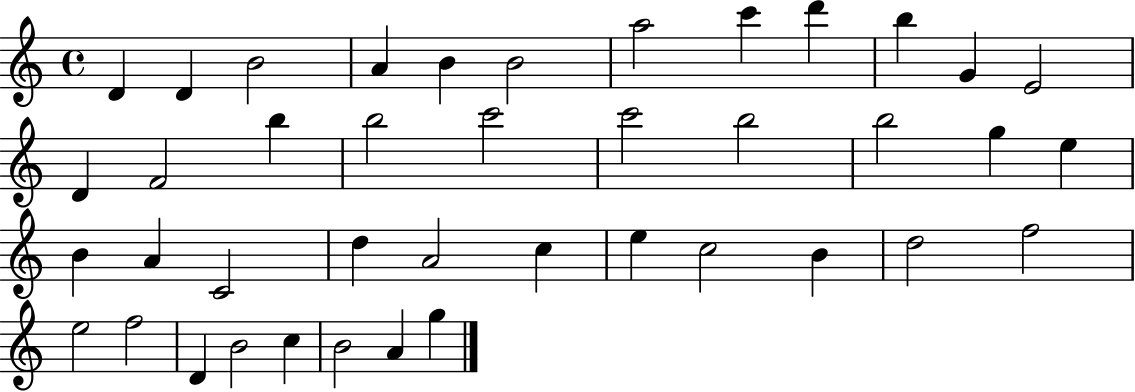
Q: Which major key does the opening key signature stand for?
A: C major